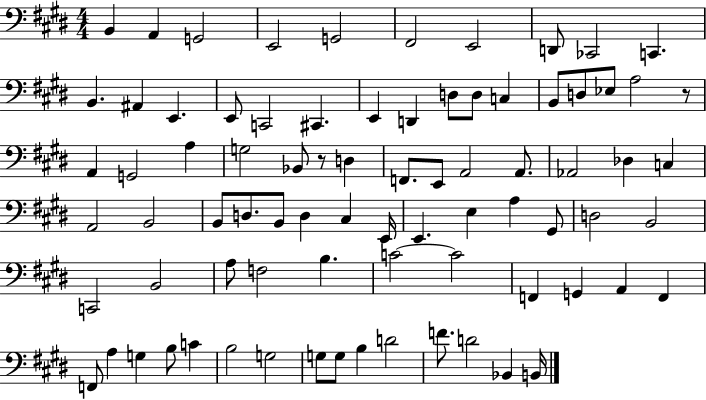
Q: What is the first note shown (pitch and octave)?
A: B2